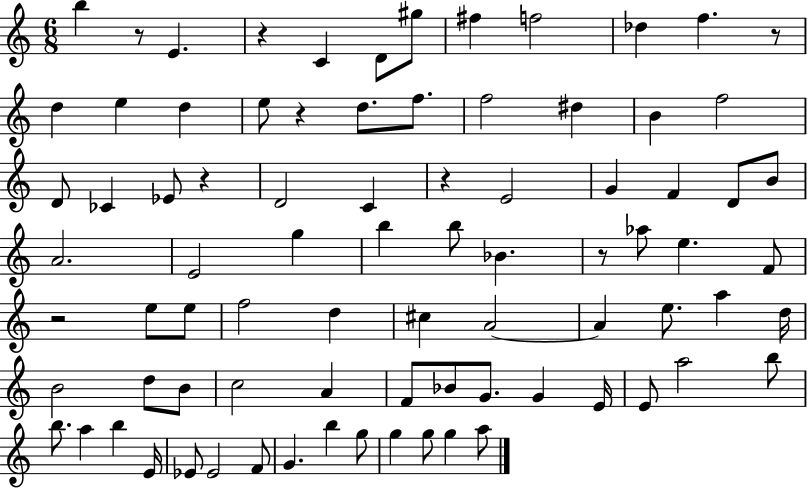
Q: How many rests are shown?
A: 8